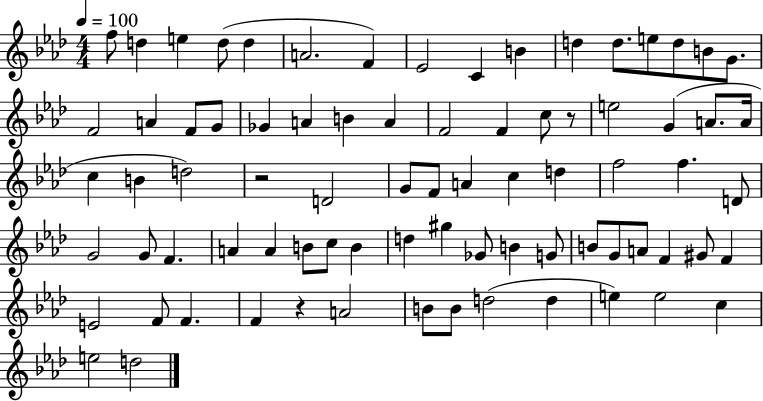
X:1
T:
M:4/4
L:1/8
Q:1/4=100
K:Ab
f =d2 =e2 (=d =d2 | =A6 F2) | E4 C2 =B2 | =d2 =d3/2 =e =d =B G3/2 |
F4 =A2 F G | _G2 =A2 =B2 =A2 | F4 F2 c z | =e4 (G2 =A3/2 =A/2 |
c2 =B2 =d4) | z4 =D4 | G F =A2 c2 =d2 | f4 f3 =D |
G4 G F3 | =A2 =A2 =B c =B2 | =d2 ^g2 _G =B2 =G | =B G =A F2 ^G F2 |
=E4 F F3 | F2 z2 =A4 | =B =B (=d4 =d2 | =e2) =e4 c2 |
=e4 =d4 |]